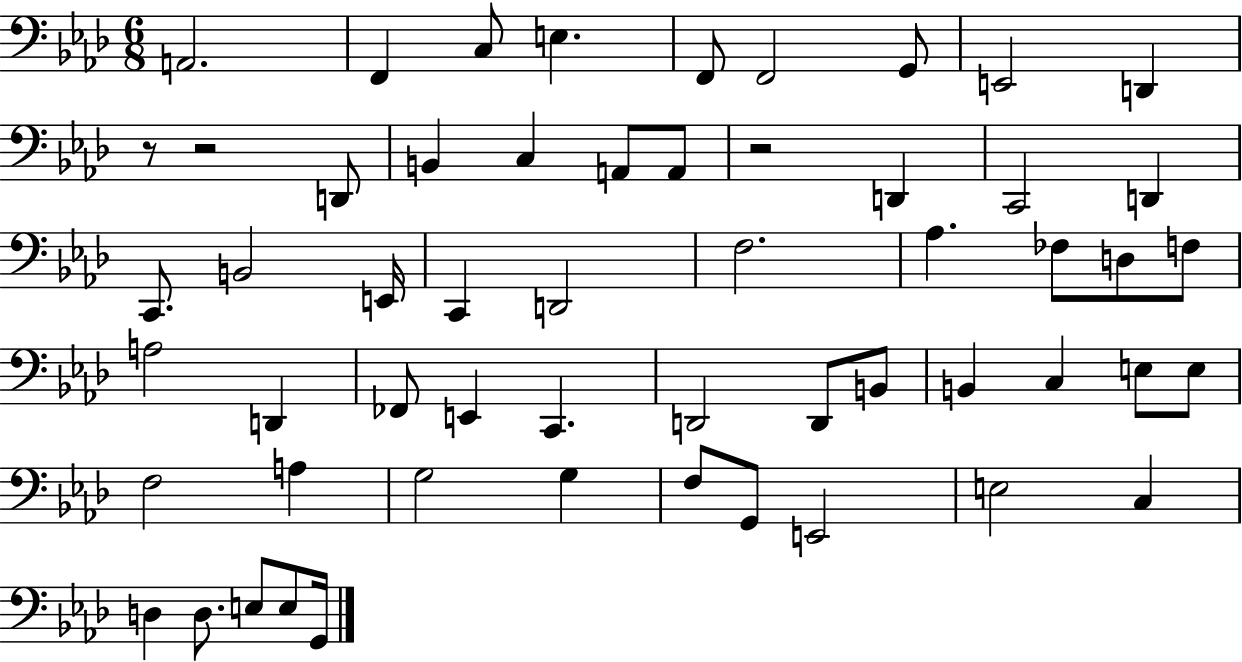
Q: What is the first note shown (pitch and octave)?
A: A2